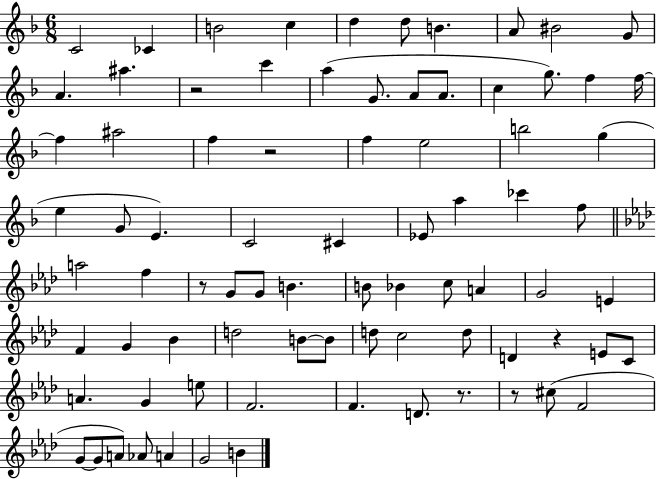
C4/h Cb4/q B4/h C5/q D5/q D5/e B4/q. A4/e B#4/h G4/e A4/q. A#5/q. R/h C6/q A5/q G4/e. A4/e A4/e. C5/q G5/e. F5/q F5/s F5/q A#5/h F5/q R/h F5/q E5/h B5/h G5/q E5/q G4/e E4/q. C4/h C#4/q Eb4/e A5/q Cb6/q F5/e A5/h F5/q R/e G4/e G4/e B4/q. B4/e Bb4/q C5/e A4/q G4/h E4/q F4/q G4/q Bb4/q D5/h B4/e B4/e D5/e C5/h D5/e D4/q R/q E4/e C4/e A4/q. G4/q E5/e F4/h. F4/q. D4/e. R/e. R/e C#5/e F4/h G4/e G4/e A4/e Ab4/e A4/q G4/h B4/q